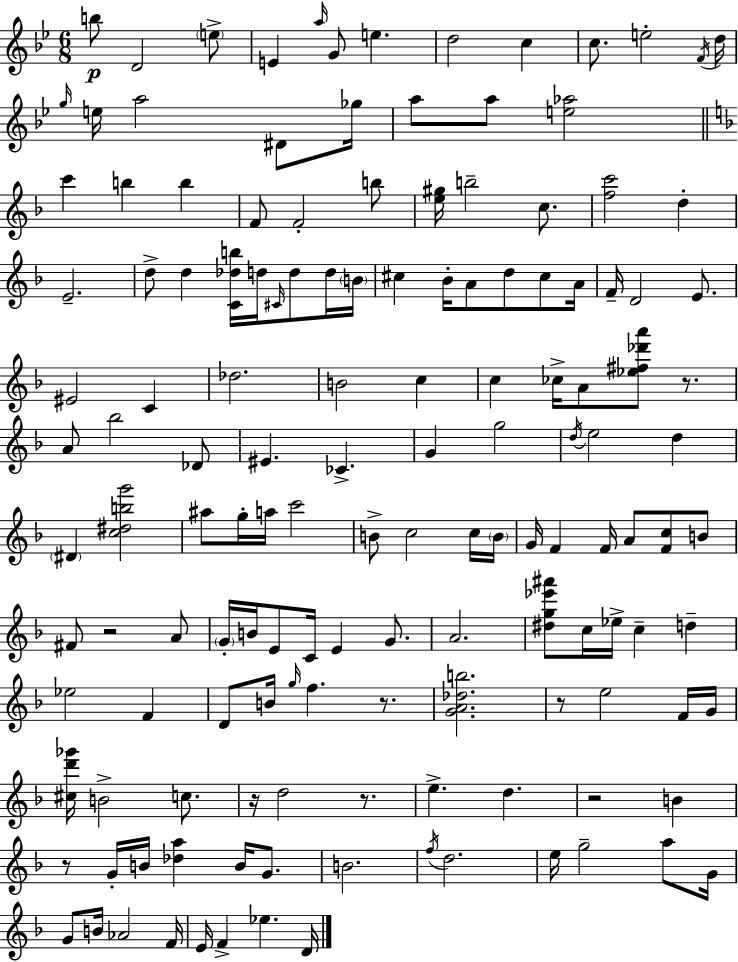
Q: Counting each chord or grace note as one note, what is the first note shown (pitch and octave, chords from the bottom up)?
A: B5